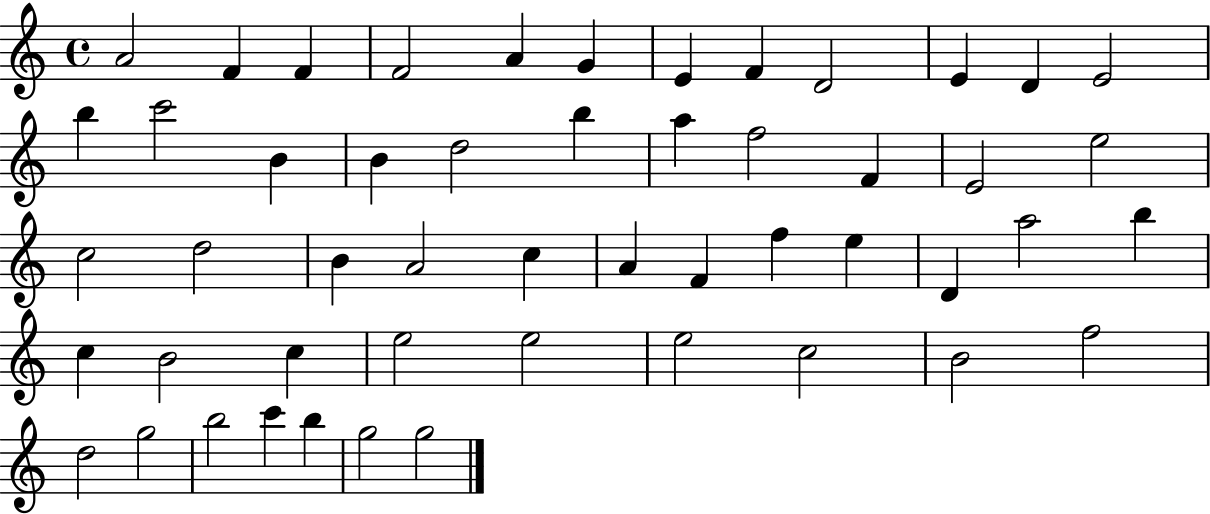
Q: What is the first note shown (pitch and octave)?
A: A4